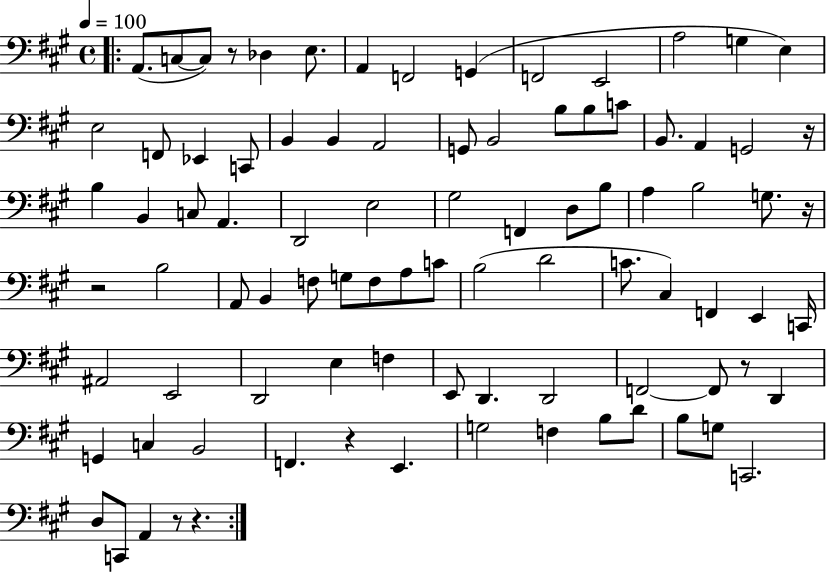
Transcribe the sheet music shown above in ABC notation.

X:1
T:
M:C
L:1/8
Q:1/4=100
K:A clef=bass
|: (A,,3/2 =C,- =C,) z _D,2 E,3/2 | A,,2 =F,,4 (=G,,2 | =F,,4 E,,4 | A,4 =G,2 E,2) |
E,4 =F,, _E,,2 =C,, | B,,2 B,,2 A,,4 | =G,, B,,4 B, B, =C | B,,3/2 A,,2 =G,,4 z/2 |
B,2 B,,2 =C, A,,3 | D,,4 E,4 | G,4 =F,,2 D, B, | A,2 B,4 =G,3/2 z/2 |
z4 B,4 | A,, B,,2 =F, =G, =F, A, =C | (B,4 D4 | =C3/2 ^C,2) =F,,2 E,,2 =C,,/2 |
^A,,4 E,,4 | D,,4 E,2 =F,2 | E,, D,,3 D,,4 | =F,,4- =F,, z D,,2 |
=G,,2 =C,2 B,,4 | =F,,3 z2 E,,3 | =G,4 =F,2 B, D | B, =G, =C,,6 |
D, =C,, A,,2 z z3 :|